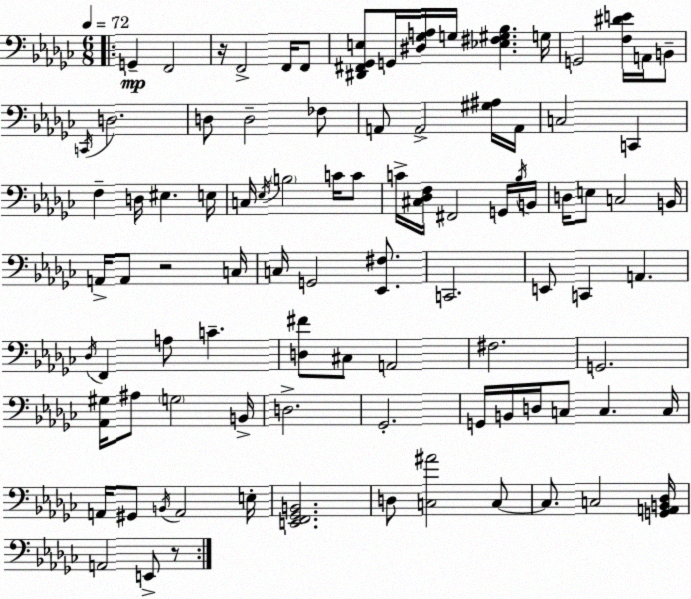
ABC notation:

X:1
T:
M:6/8
L:1/8
Q:1/4=72
K:Ebm clef=bass
|: !mp!!tenuto!=G,,2 F,,4 | z/2 !accent!F,,4 F,,/2 F,, | [^D,,^F,,G,,=E,] =G,,/2 [^D,_G,=A,]/2 =G,/2 [_E,^F,^G,B,]3 =G,/2 | =G,,4 [F,^D=E]/2 =A,,/2 !tenuto!=B,, |
{/=C,,/2} =D,6 | =D, !tenuto!=D,4 _F, | =A,, !accent!=A,,4 [^G,^A,]/2 =A,,/2 | =C,4 =C,,2 |
!tenuto!F,2 =D,/2 ^E,3 =E,/2 | =C,/2 {/E,/2} =B,4 =C/2 =C | !accent!=C/2 [^C,D,F,]/2 ^F,,4 =G,,/2 {/B,/2} =B,,/2 | =D,/2 =E, =C,4 =B,,/2 |
!accent!=A,,/2 =A,, z4 =C,/2 | =C,/2 =G,,4 [E,,^F,]3/2 | =C,,6 | =E,, =C,,2 =A,,3 |
{/D,/2} F,,2 =A, !tenuto!=C3 | [=D,^F] ^C, =A,,4 | ^F,6 | =G,,6 |
[A,,^G,]/2 ^A, =G,4 !accent!=B,,/2 | !accent!=D,6 | .G,,6 | =G,,/2 =B,,/2 =D,/2 =C, =C,3 =C,/2 |
=A,,/2 ^G,, {/=B,,/2} =A,,4 .=E,/2 | [=E,,F,,G,,=B,,]6 | =D, [=C,^A]4 =C,- | =C,3/2 =C,4 [=G,,=A,,=B,,D,]/2 |
=A,,4 !accent!=E,, z :|